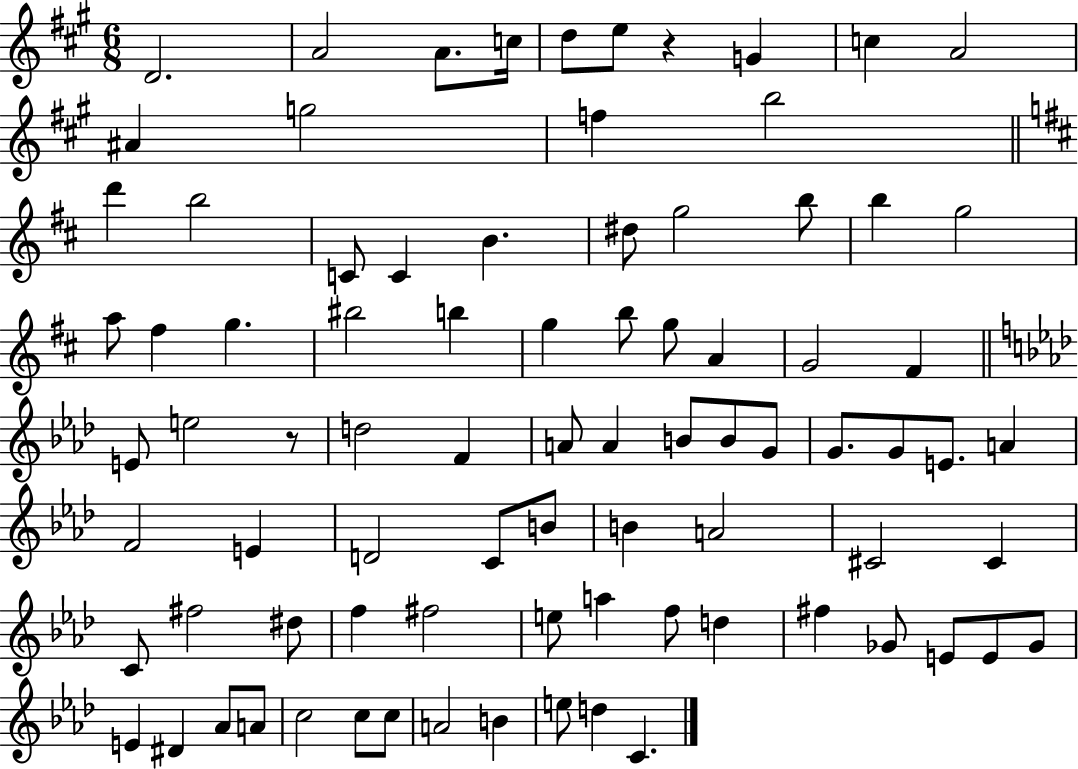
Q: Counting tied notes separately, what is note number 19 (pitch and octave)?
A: D#5